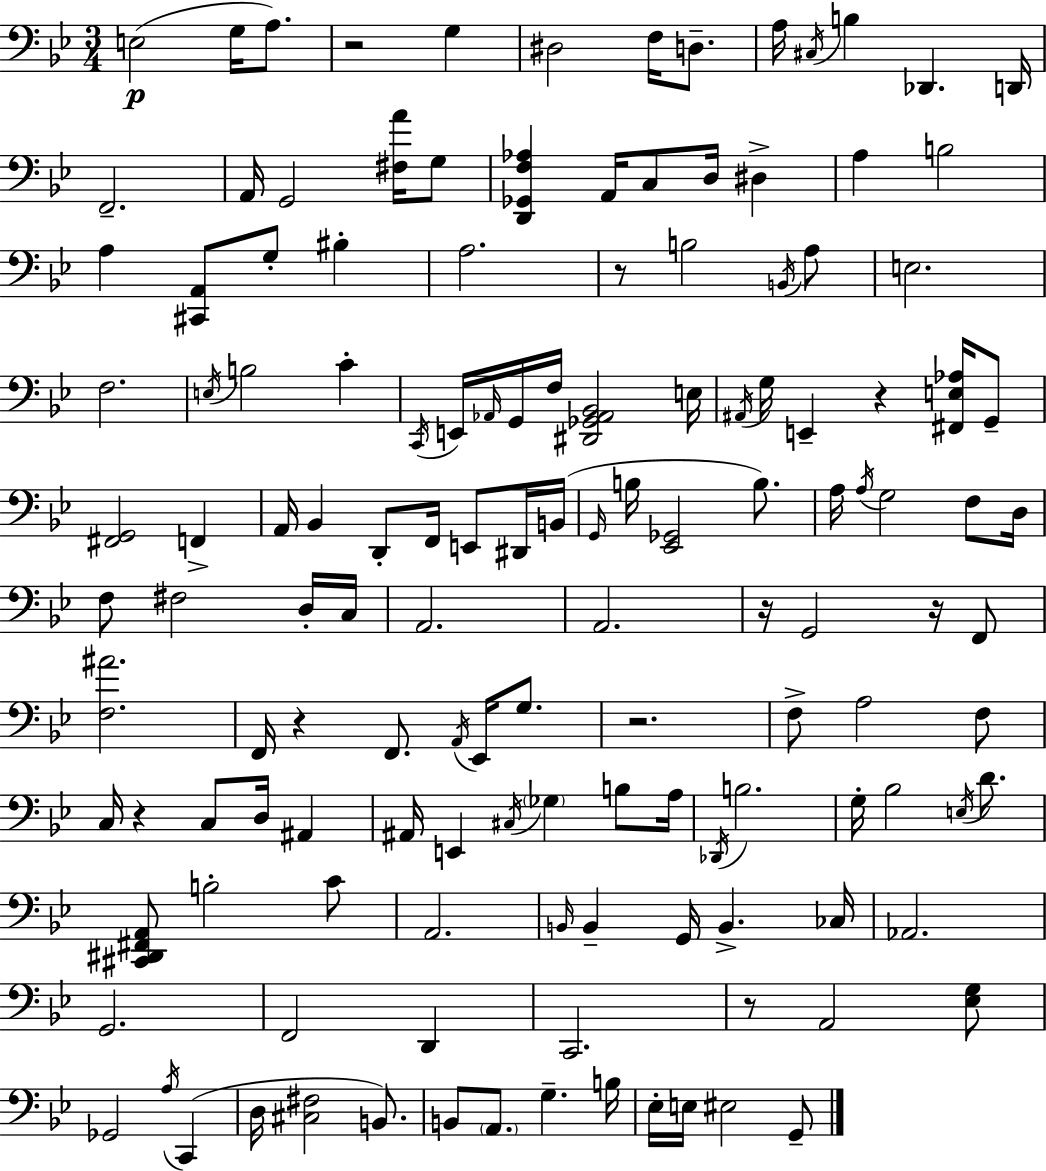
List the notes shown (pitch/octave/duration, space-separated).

E3/h G3/s A3/e. R/h G3/q D#3/h F3/s D3/e. A3/s {C#3/s} B3/q Db2/q. D2/s F2/h. A2/s G2/h [F#3,A4]/s G3/e [D2,Gb2,F3,Ab3]/q A2/s C3/e D3/s D#3/q A3/q B3/h A3/q [C#2,A2]/e G3/e B#3/q A3/h. R/e B3/h {B2/s} A3/e E3/h. F3/h. {E3/s} B3/h C4/q {C2/s} E2/s {Ab2/s} G2/s F3/s [D#2,Gb2,Ab2,Bb2]/h E3/s {A#2/s} G3/s E2/q R/q [F#2,E3,Ab3]/s G2/e [F#2,G2]/h F2/q A2/s Bb2/q D2/e F2/s E2/e D#2/s B2/s {G2/s} B3/s [Eb2,Gb2]/h B3/e. A3/s {A3/s} G3/h F3/e D3/s F3/e F#3/h D3/s C3/s A2/h. A2/h. R/s G2/h R/s F2/e [F3,A#4]/h. F2/s R/q F2/e. {A2/s} Eb2/s G3/e. R/h. F3/e A3/h F3/e C3/s R/q C3/e D3/s A#2/q A#2/s E2/q {C#3/s} Gb3/q B3/e A3/s {Db2/s} B3/h. G3/s Bb3/h {E3/s} D4/e. [C#2,D#2,F#2,A2]/e B3/h C4/e A2/h. {B2/s} B2/q G2/s B2/q. Cb3/s Ab2/h. G2/h. F2/h D2/q C2/h. R/e A2/h [Eb3,G3]/e Gb2/h {A3/s} C2/q D3/s [C#3,F#3]/h B2/e. B2/e A2/e. G3/q. B3/s Eb3/s E3/s E#3/h G2/e